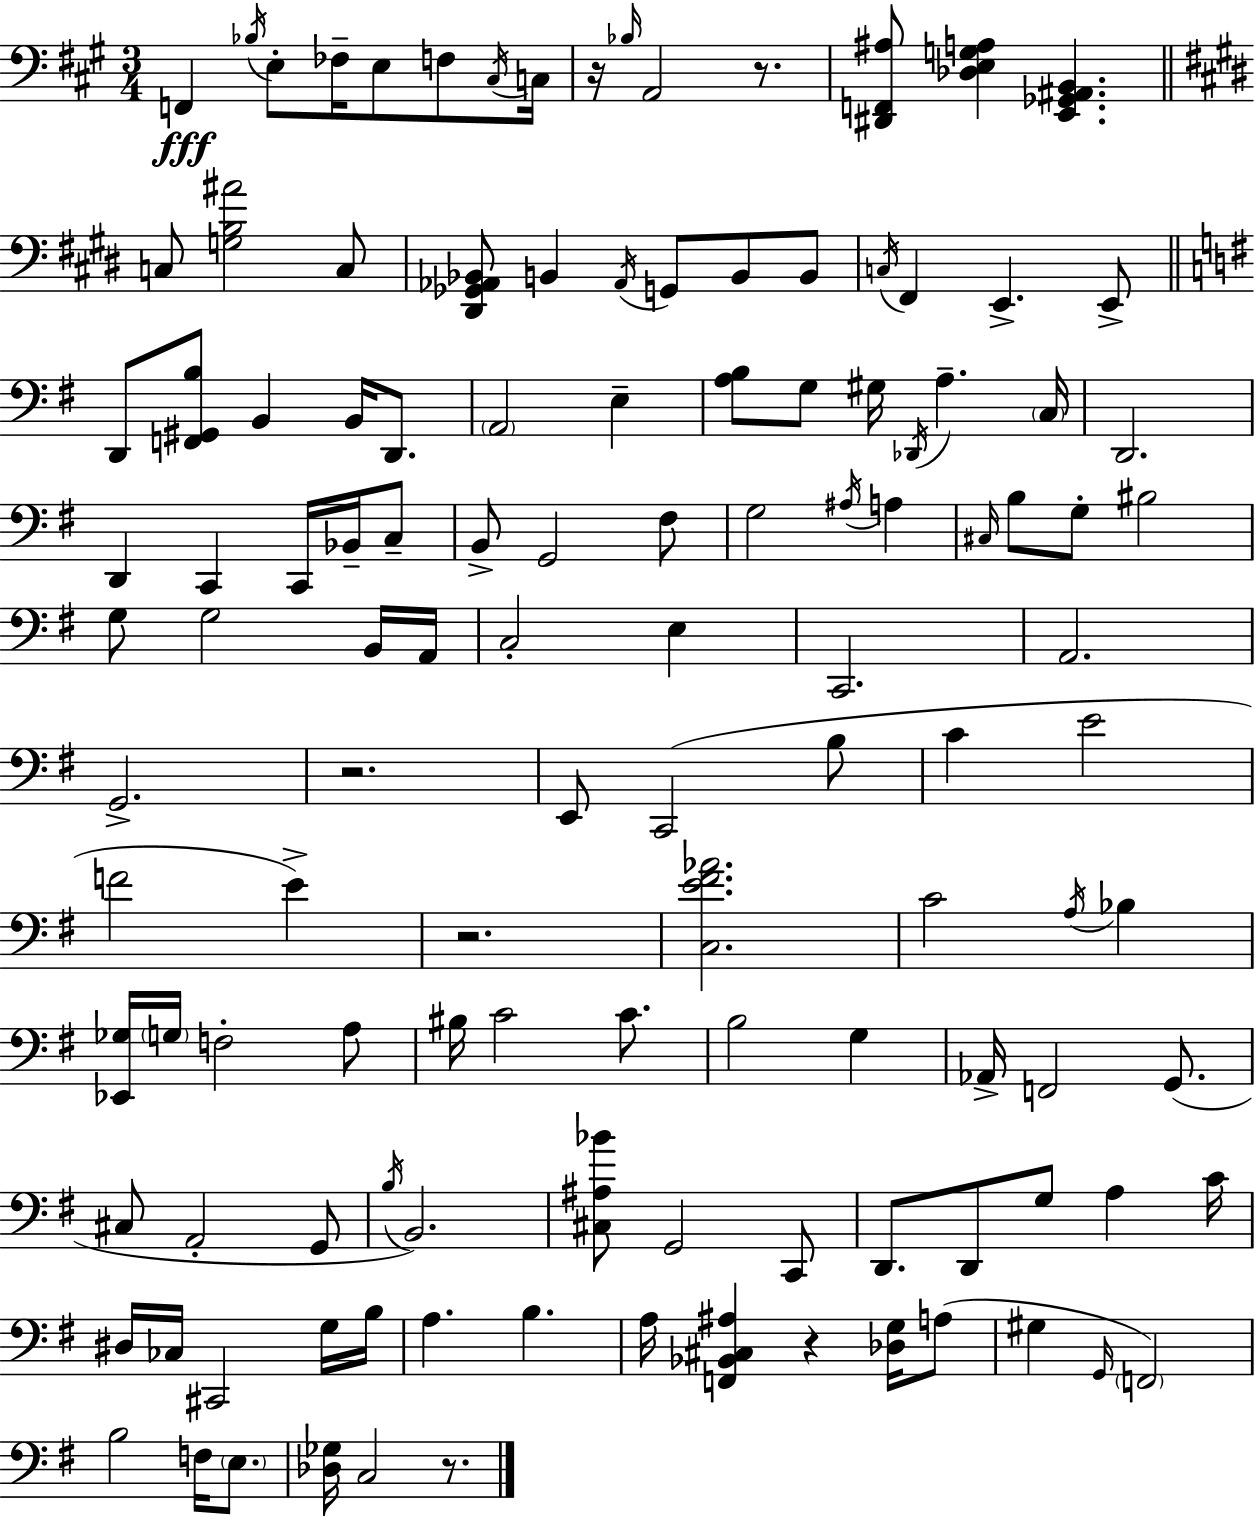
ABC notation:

X:1
T:
M:3/4
L:1/8
K:A clef=bass
!fff!=F,,2 {/_B,/2} .E, !tenuto!_F,/2 E, =F, {/C,/2} =C,/2 | z/2 {_B,/2} A,,4 z3/2 | [^D,,=F,,^A,] [_D,E,=G,=A,]2 [E,,_G,,^A,,B,,]3 ||
K:E clef=bass
=C, [=G,B,^A]4 =C, | [D,,_G,,_A,,_B,,] =B,,2 {/_A,,/2} =G,, =B,, =B,, | {/=C,/2} F,,2 !accent!E,,3 !accent!E,, ||
K:G clef=bass
D,, [=F,,^G,,B,] B,,2 B,,/2 D,,3/2 | A,,4 !tenuto!E,2 | [A,B,] G, ^G,/2 {/_D,,/2} !tenuto!A,3 C,/2 | D,,6 |
D,,2 C,,2 C,,/2 !tenuto!_B,,/2 !tenuto!C, | !accent!B,, G,,4 F, | G,4 {/^A,/2} =A,2 | {^C,/2} B, .G, ^B,4 |
G, G,4 B,,/2 A,,/2 | .C,4 E,2 | C,,6 | A,,6 |
!accent!G,,6 | z6 | E,, (C,,4 B, | C2 E4 |
=F4 !accent!E2) | z6 | [C,EF_A]6 | C4 {/A,/2} _B,2 |
[_E,,_G,]/2 =G,/2 .=F,4 A, | ^B,/2 C4 C3/2 | B,4 G,2 | !accent!_A,,/2 =F,,4 (G,,3/2 |
^C, .A,,4 G,, | {/B,/2} B,,6) | [^C,^A,_B] G,,4 =C,, | D,,3/2 D,, G, A,2 C/2 |
^D,/2 _C,/2 ^C,,4 G,/2 B,/2 | A,3 B,3 | A,/2 [=F,,_B,,^C,^A,]2 z2 [_D,G,]/2 (=A, | ^G,2 {=G,,/2} =F,,4) |
B,4 =F,/2 E,3/2 | [_D,_G,]/2 C,4 z3/2 |]